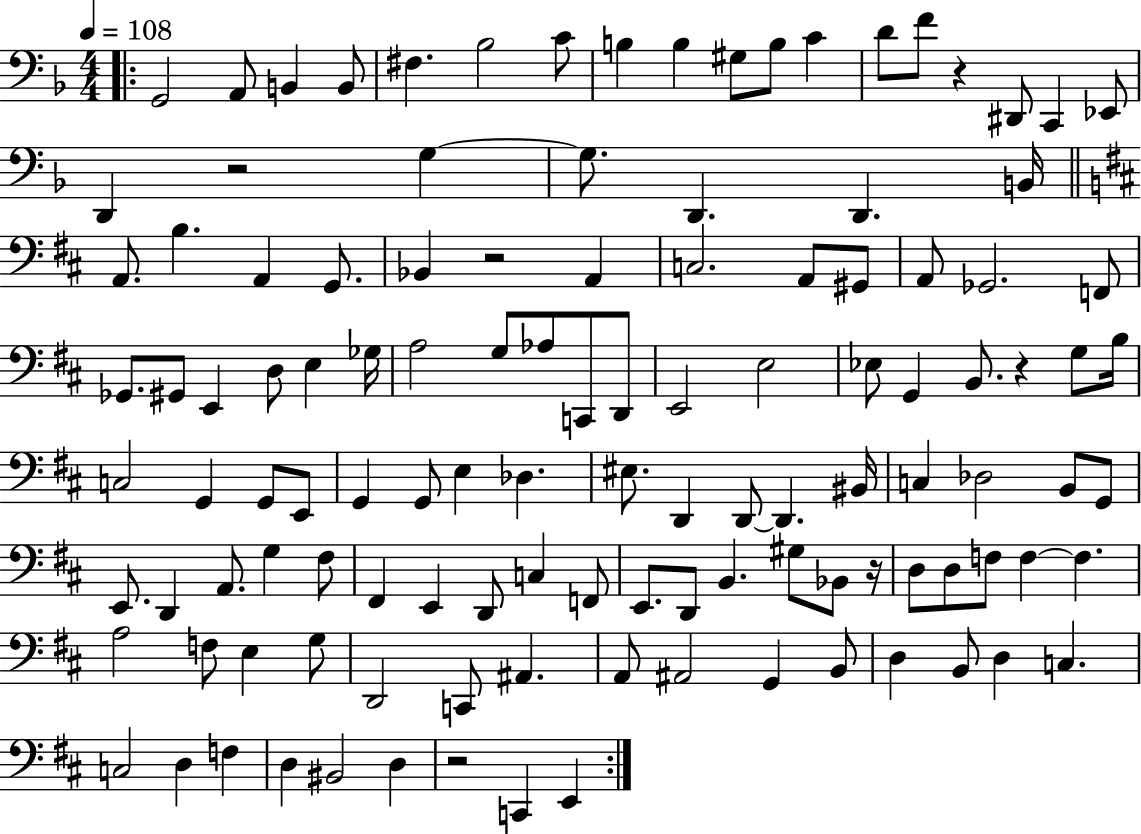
G2/h A2/e B2/q B2/e F#3/q. Bb3/h C4/e B3/q B3/q G#3/e B3/e C4/q D4/e F4/e R/q D#2/e C2/q Eb2/e D2/q R/h G3/q G3/e. D2/q. D2/q. B2/s A2/e. B3/q. A2/q G2/e. Bb2/q R/h A2/q C3/h. A2/e G#2/e A2/e Gb2/h. F2/e Gb2/e. G#2/e E2/q D3/e E3/q Gb3/s A3/h G3/e Ab3/e C2/e D2/e E2/h E3/h Eb3/e G2/q B2/e. R/q G3/e B3/s C3/h G2/q G2/e E2/e G2/q G2/e E3/q Db3/q. E#3/e. D2/q D2/e D2/q. B#2/s C3/q Db3/h B2/e G2/e E2/e. D2/q A2/e. G3/q F#3/e F#2/q E2/q D2/e C3/q F2/e E2/e. D2/e B2/q. G#3/e Bb2/e R/s D3/e D3/e F3/e F3/q F3/q. A3/h F3/e E3/q G3/e D2/h C2/e A#2/q. A2/e A#2/h G2/q B2/e D3/q B2/e D3/q C3/q. C3/h D3/q F3/q D3/q B#2/h D3/q R/h C2/q E2/q